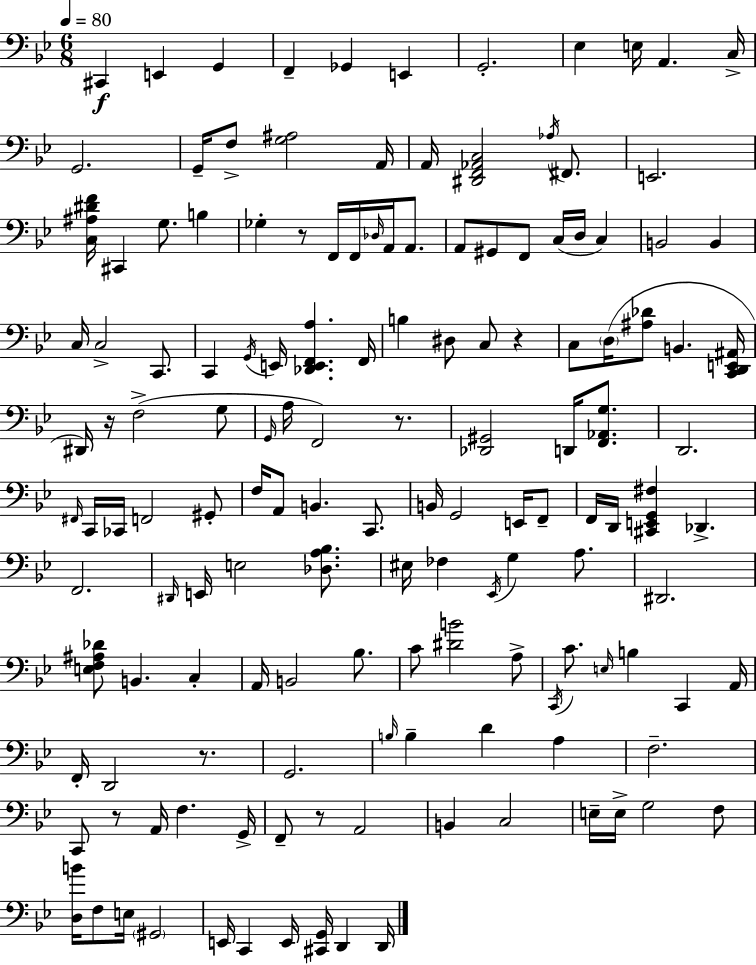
{
  \clef bass
  \numericTimeSignature
  \time 6/8
  \key g \minor
  \tempo 4 = 80
  cis,4\f e,4 g,4 | f,4-- ges,4 e,4 | g,2.-. | ees4 e16 a,4. c16-> | \break g,2. | g,16-- f8-> <g ais>2 a,16 | a,16 <dis, f, aes, c>2 \acciaccatura { aes16 } fis,8. | e,2. | \break <c ais dis' f'>16 cis,4 g8. b4 | ges4-. r8 f,16 f,16 \grace { des16 } a,16 a,8. | a,8 gis,8 f,8 c16( d16 c4) | b,2 b,4 | \break c16 c2-> c,8. | c,4 \acciaccatura { g,16 } e,16 <des, e, f, a>4. f,16 | b4 dis8 c8 r4 | c8 \parenthesize d16( <ais des'>8 b,4. <c, d, e, ais,>16 | \break dis,16) r16 f2->( g8 | \grace { g,16 } a16 f,2) r8. | <des, gis,>2 d,16 <f, aes, g>8. | d,2. | \break \grace { fis,16 } c,16 ces,16 f,2 gis,8-. | f16 a,8 b,4. c,8. | b,16 g,2 e,16 f,8-- | f,16 d,16 <cis, e, g, fis>4 des,4.-> | \break f,2. | \grace { dis,16 } e,16 e2 <des a bes>8. | eis16 fes4 \acciaccatura { ees,16 } g4 a8. | dis,2. | \break <e f ais des'>8 b,4. c4-. | a,16 b,2 bes8. | c'8 <dis' b'>2 a8-> | \acciaccatura { c,16 } c'8. \grace { e16 } b4 c,4 a,16 | \break f,16-. d,2 r8. | g,2. | \grace { b16 } b4-- d'4 a4 | f2.-- | \break c,8 r8 a,16 f4. g,16-> | f,8-- r8 a,2 | b,4 c2 | e16-- e16-> g2 f8 | \break <d b'>16 f8 e16 \parenthesize gis,2 | e,16 c,4 e,16 <cis, g,>16 d,4 d,16 | \bar "|."
}